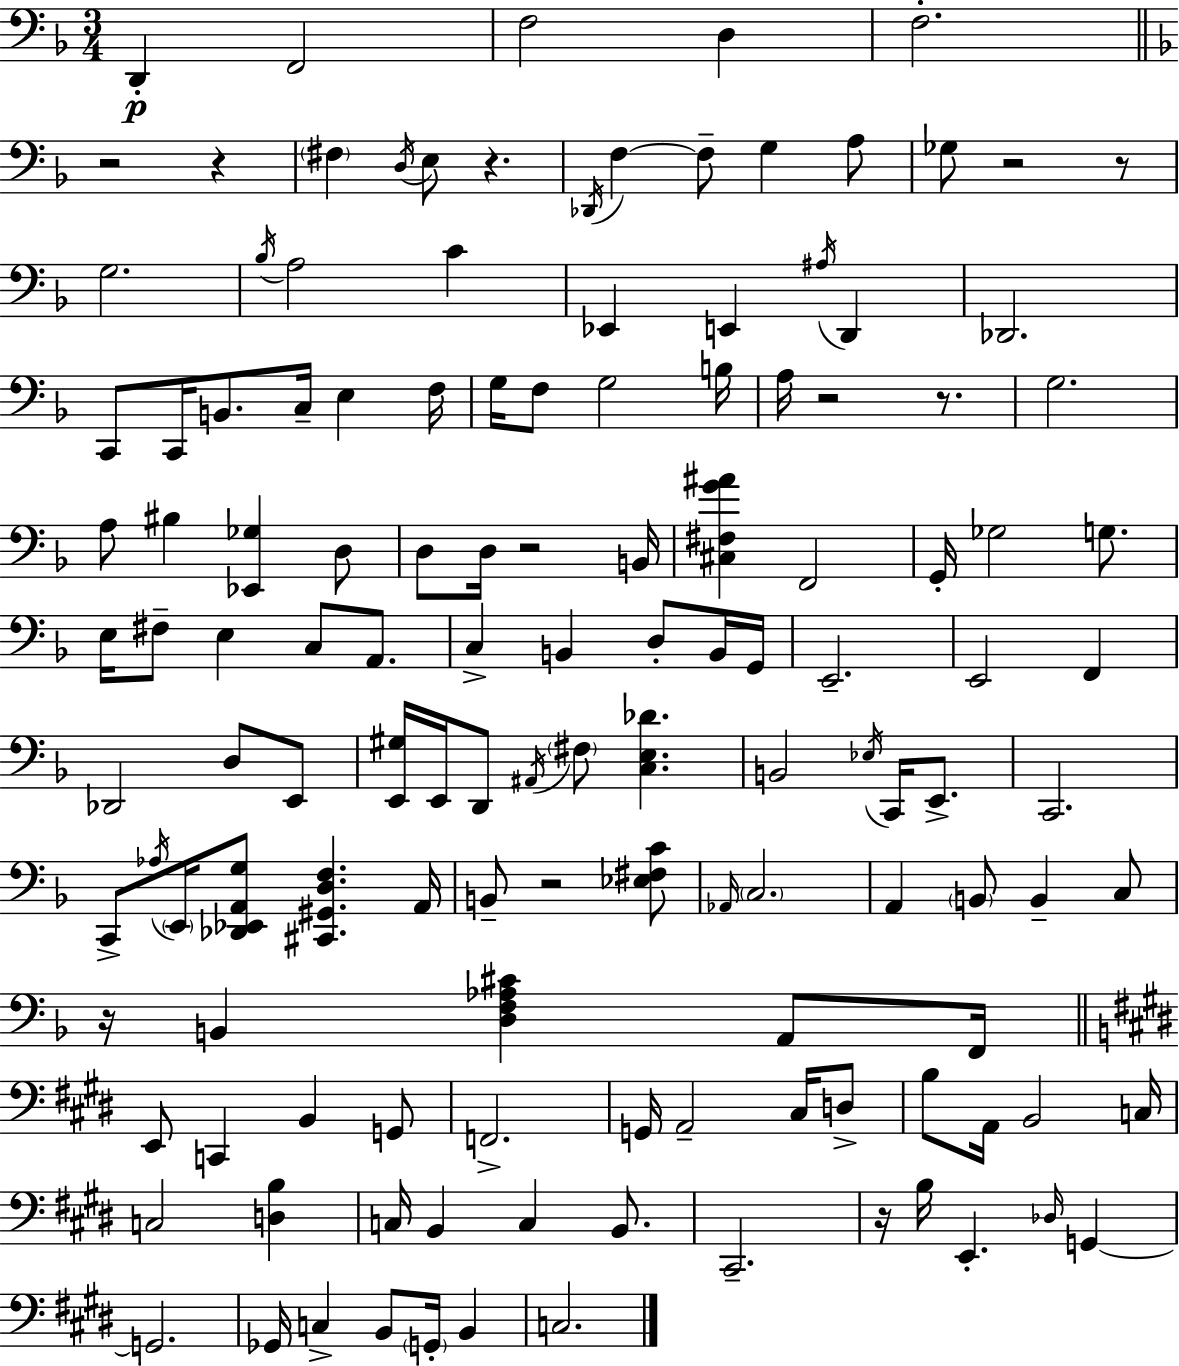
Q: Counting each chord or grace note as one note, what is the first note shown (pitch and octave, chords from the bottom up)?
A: D2